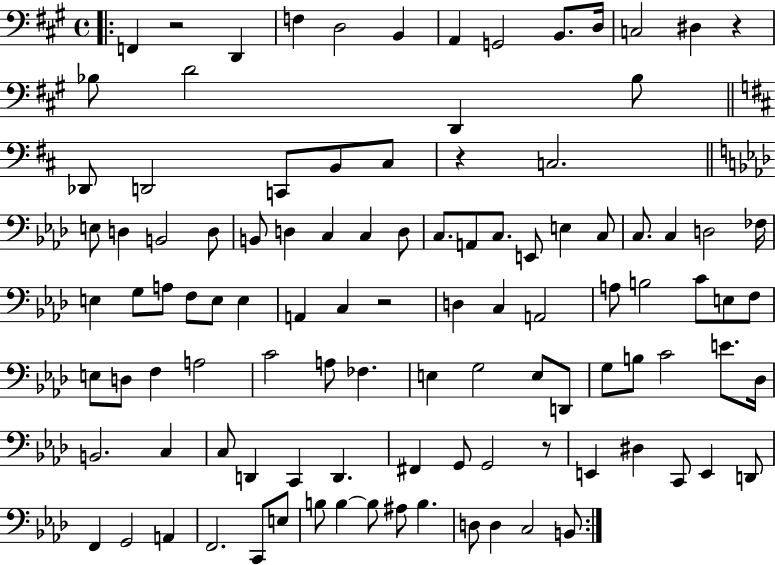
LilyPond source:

{
  \clef bass
  \time 4/4
  \defaultTimeSignature
  \key a \major
  \repeat volta 2 { \bar ".|:" f,4 r2 d,4 | f4 d2 b,4 | a,4 g,2 b,8. d16 | c2 dis4 r4 | \break bes8 d'2 d,4 bes8 | \bar "||" \break \key d \major des,8 d,2 c,8 b,8 cis8 | r4 c2. | \bar "||" \break \key aes \major e8 d4 b,2 d8 | b,8 d4 c4 c4 d8 | c8. a,8 c8. e,8 e4 c8 | c8. c4 d2 fes16 | \break e4 g8 a8 f8 e8 e4 | a,4 c4 r2 | d4 c4 a,2 | a8 b2 c'8 e8 f8 | \break e8 d8 f4 a2 | c'2 a8 fes4. | e4 g2 e8 d,8 | g8 b8 c'2 e'8. des16 | \break b,2. c4 | c8 d,4 c,4 d,4. | fis,4 g,8 g,2 r8 | e,4 dis4 c,8 e,4 d,8 | \break f,4 g,2 a,4 | f,2. c,8 e8 | b8 b4~ b8 ais8 b4. | d8 d4 c2 b,8 | \break }
}